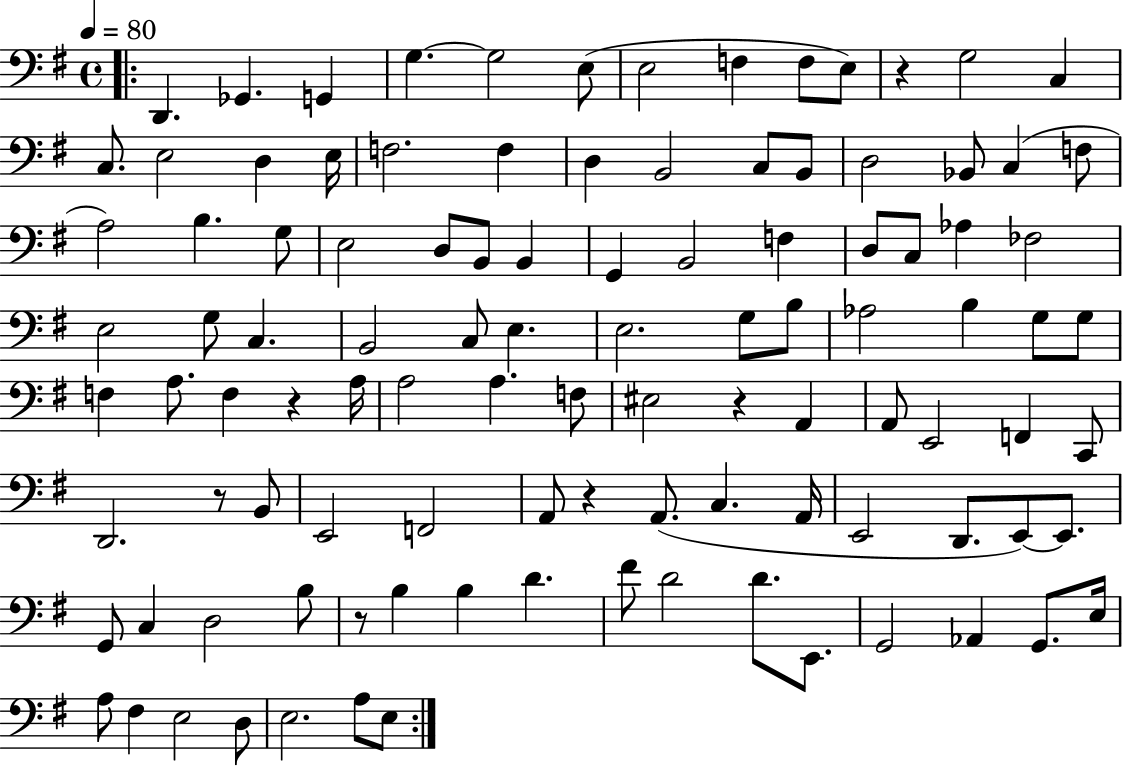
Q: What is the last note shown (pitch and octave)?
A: E3